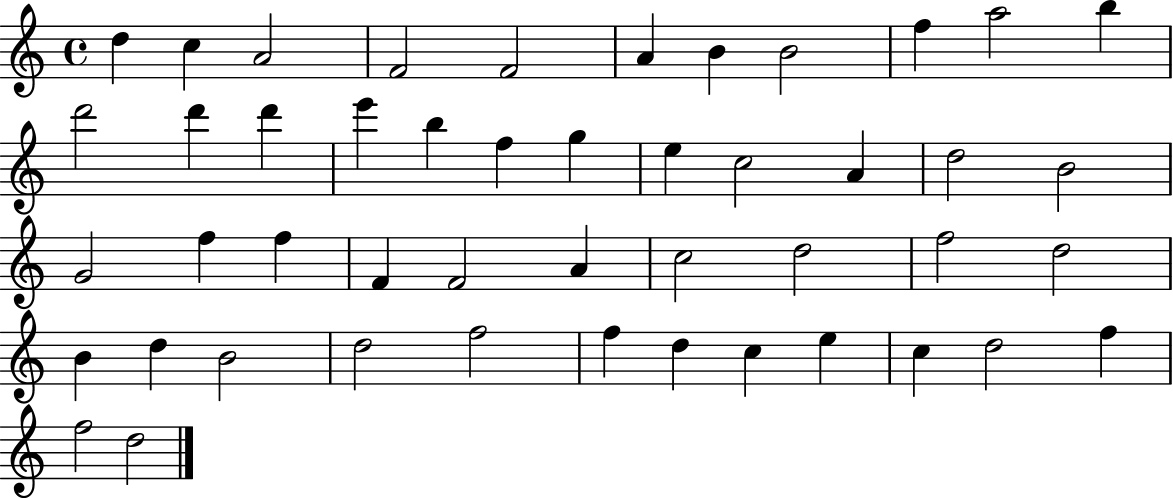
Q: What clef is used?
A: treble